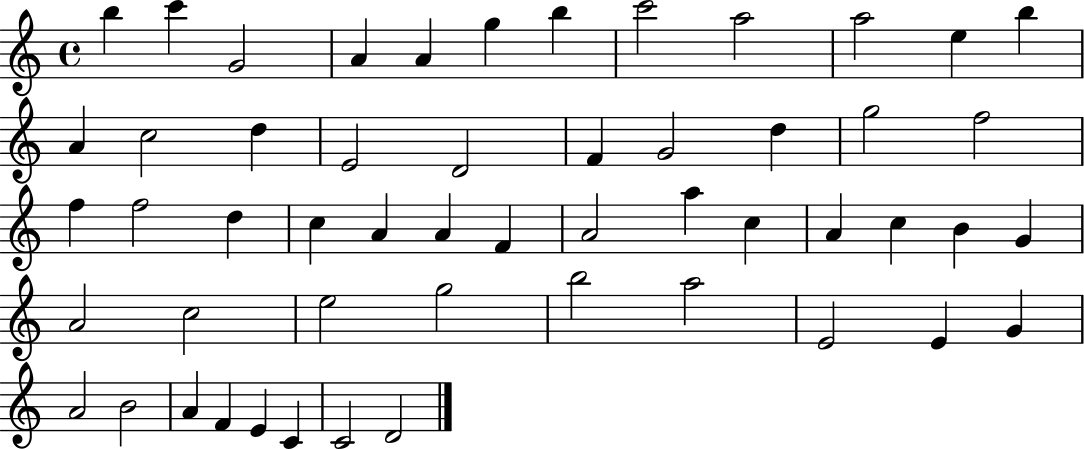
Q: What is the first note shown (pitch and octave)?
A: B5